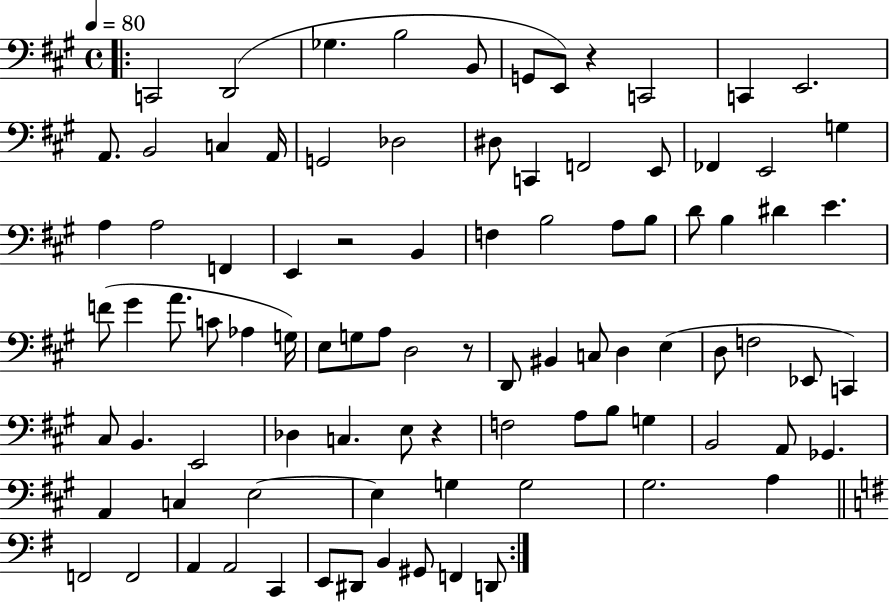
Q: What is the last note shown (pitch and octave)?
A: D2